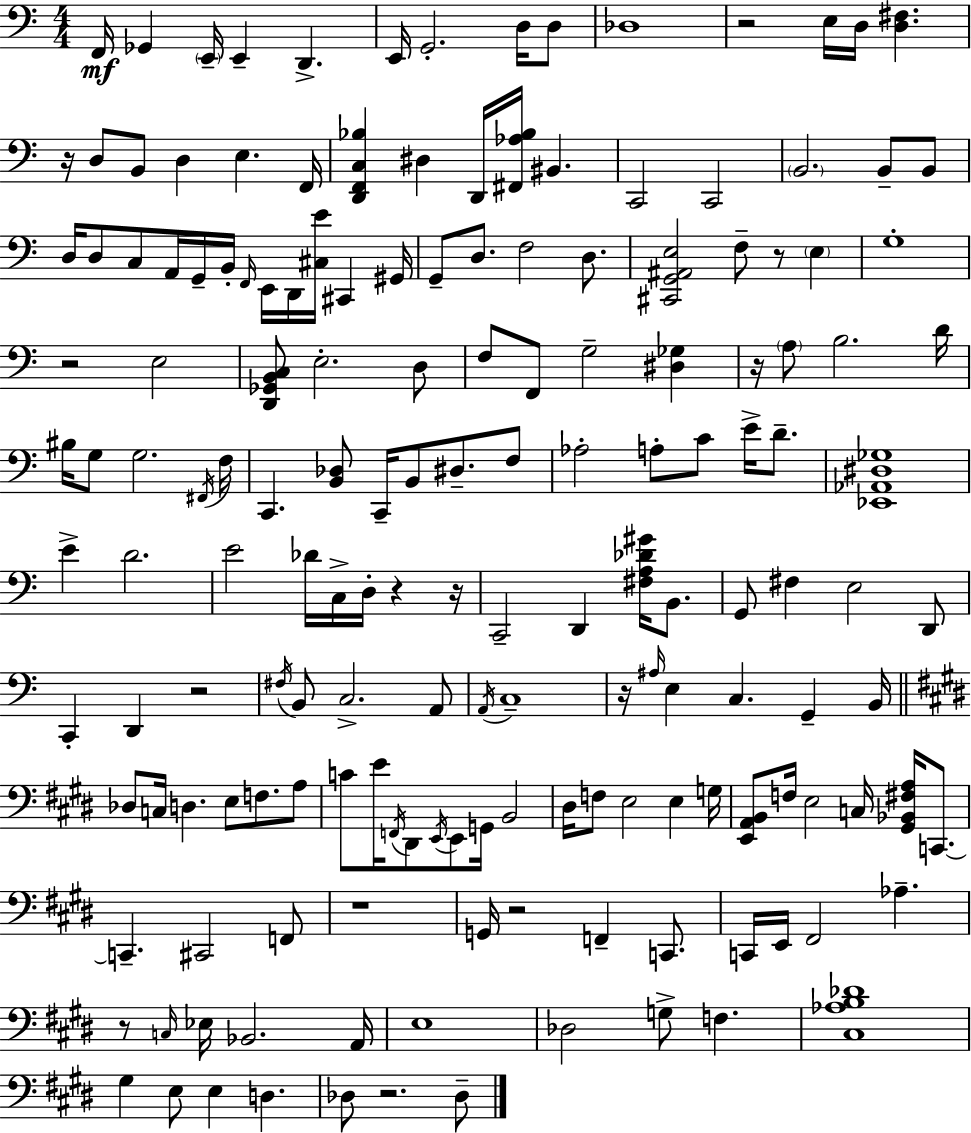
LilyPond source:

{
  \clef bass
  \numericTimeSignature
  \time 4/4
  \key a \minor
  f,16\mf ges,4 \parenthesize e,16-- e,4-- d,4.-> | e,16 g,2.-. d16 d8 | des1 | r2 e16 d16 <d fis>4. | \break r16 d8 b,8 d4 e4. f,16 | <d, f, c bes>4 dis4 d,16 <fis, aes bes>16 bis,4. | c,2 c,2 | \parenthesize b,2. b,8-- b,8 | \break d16 d8 c8 a,16 g,16-- b,16-. \grace { f,16 } e,16 d,16 <cis e'>16 cis,4 gis,16 | g,8-- d8. f2 d8. | <cis, g, ais, e>2 f8-- r8 \parenthesize e4 | g1-. | \break r2 e2 | <d, ges, b, c>8 e2.-. d8 | f8 f,8 g2-- <dis ges>4 | r16 \parenthesize a8 b2. d'16 | \break bis16 g8 g2. \acciaccatura { fis,16 } f16 | c,4. <b, des>8 c,16-- b,8 dis8.-- f8 | aes2-. a8-. c'8 e'16-> d'8.-- | <ees, aes, dis ges>1 | \break e'4-> d'2. | e'2 des'16 c16-> d16-. r4 r16 | c,2-- d,4 <fis a des' gis'>16 b,8. | g,8 fis4 e2 d,8 | \break c,4-. d,4 r2 | \acciaccatura { fis16 } b,8 c2.-> a,8 | \acciaccatura { a,16 } c1-- | r16 \grace { ais16 } e4 c4. g,4-- b,16 | \break \bar "||" \break \key e \major des8 c16 d4. e8 f8. a8 | c'8 e'16 \acciaccatura { f,16 } dis,8 \acciaccatura { e,16 } e,8 g,16 b,2 | dis16 f8 e2 e4 g16 | <e, a, b,>8 f16 e2 c16 <gis, bes, fis a>16 c,8.~ | \break c,4.-- cis,2 f,8 | r1 | g,16 r2 f,4-- c,8. | c,16 e,16 fis,2 aes4.-- | \break r8 \grace { c16 } ees16 bes,2. a,16 | e1 | des2 g8-> f4. | <cis aes b des'>1 | \break gis4 e8 e4 d4. | des8 r2. des8-- | \bar "|."
}